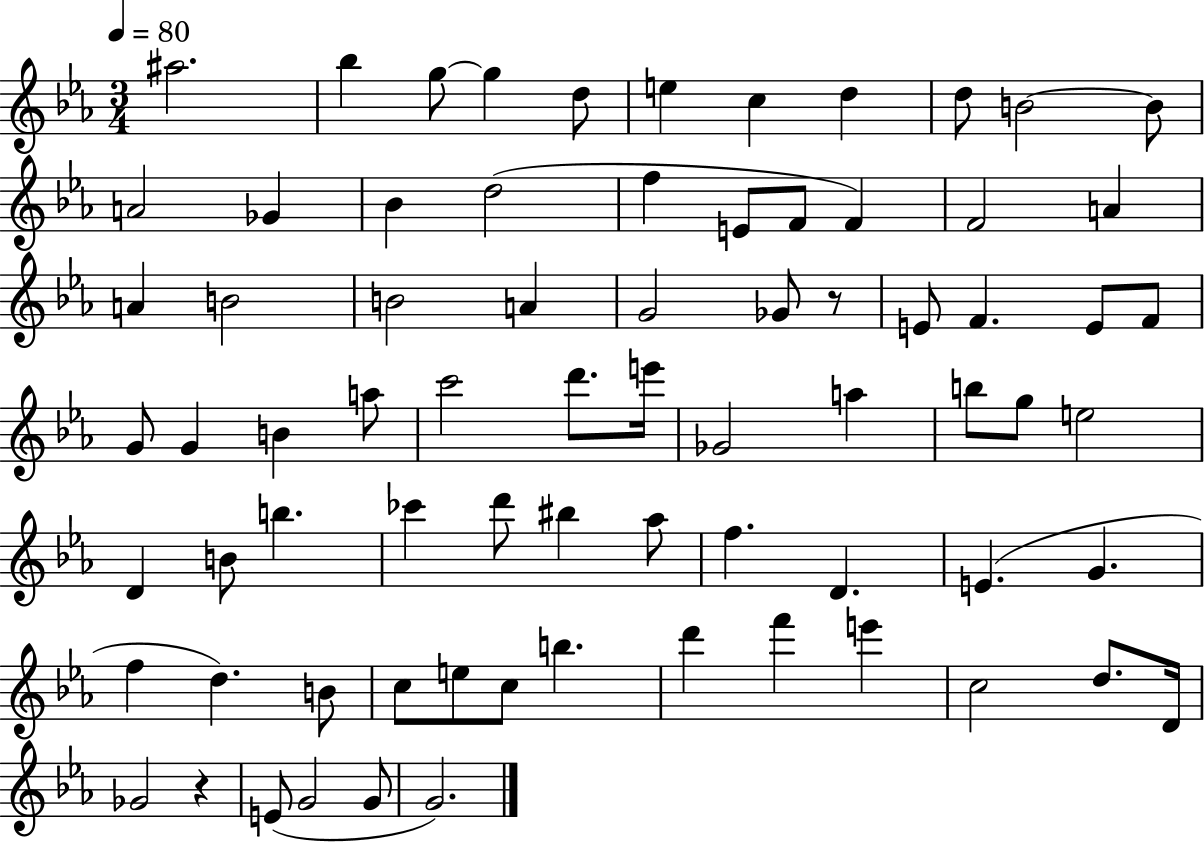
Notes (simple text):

A#5/h. Bb5/q G5/e G5/q D5/e E5/q C5/q D5/q D5/e B4/h B4/e A4/h Gb4/q Bb4/q D5/h F5/q E4/e F4/e F4/q F4/h A4/q A4/q B4/h B4/h A4/q G4/h Gb4/e R/e E4/e F4/q. E4/e F4/e G4/e G4/q B4/q A5/e C6/h D6/e. E6/s Gb4/h A5/q B5/e G5/e E5/h D4/q B4/e B5/q. Cb6/q D6/e B#5/q Ab5/e F5/q. D4/q. E4/q. G4/q. F5/q D5/q. B4/e C5/e E5/e C5/e B5/q. D6/q F6/q E6/q C5/h D5/e. D4/s Gb4/h R/q E4/e G4/h G4/e G4/h.